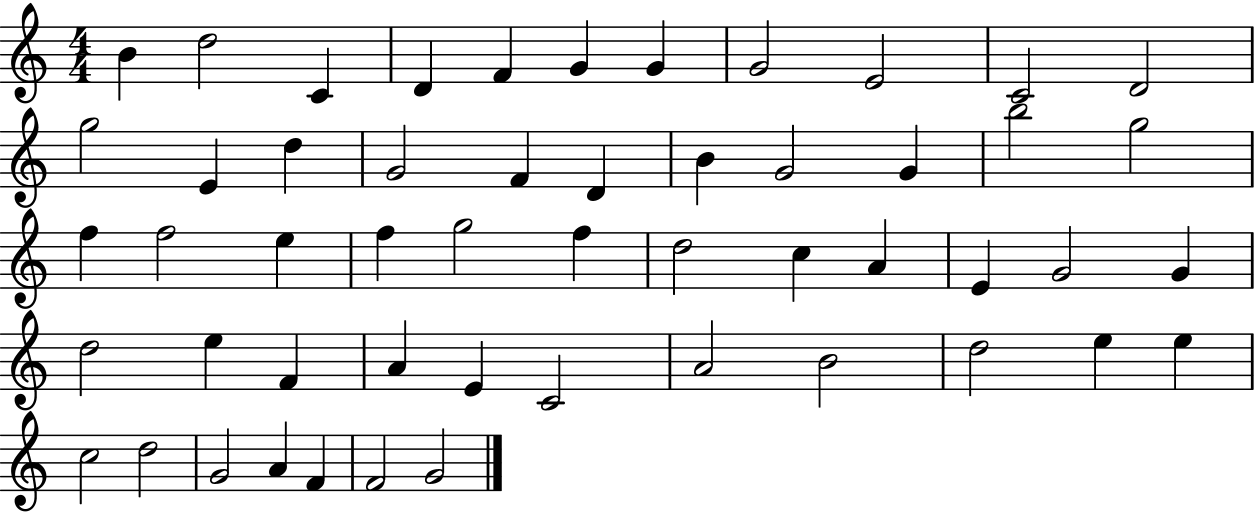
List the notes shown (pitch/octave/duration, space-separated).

B4/q D5/h C4/q D4/q F4/q G4/q G4/q G4/h E4/h C4/h D4/h G5/h E4/q D5/q G4/h F4/q D4/q B4/q G4/h G4/q B5/h G5/h F5/q F5/h E5/q F5/q G5/h F5/q D5/h C5/q A4/q E4/q G4/h G4/q D5/h E5/q F4/q A4/q E4/q C4/h A4/h B4/h D5/h E5/q E5/q C5/h D5/h G4/h A4/q F4/q F4/h G4/h